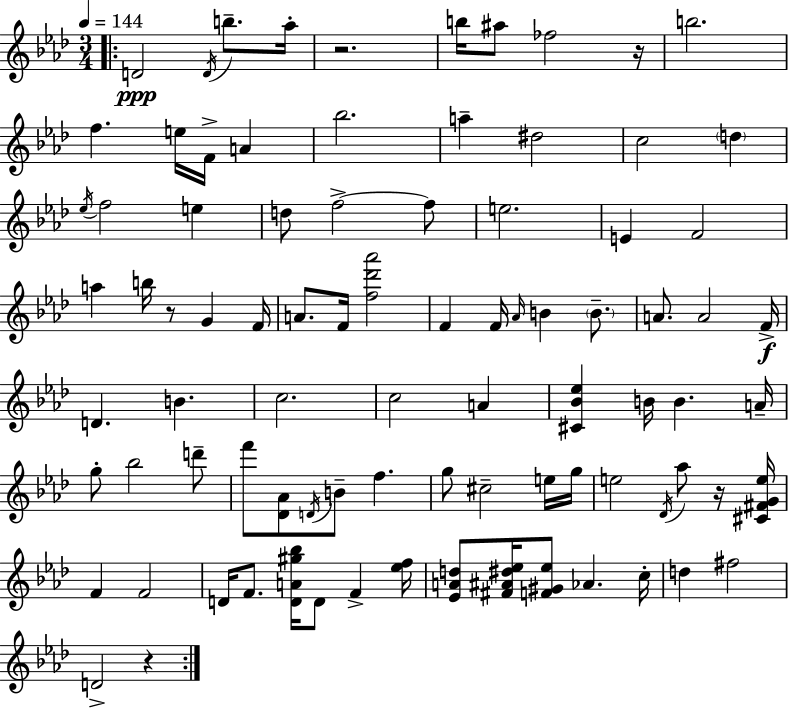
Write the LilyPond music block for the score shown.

{
  \clef treble
  \numericTimeSignature
  \time 3/4
  \key aes \major
  \tempo 4 = 144
  \repeat volta 2 { \bar ".|:" d'2\ppp \acciaccatura { d'16 } b''8.-- aes''16-. | r2. | b''16 ais''8 fes''2 r16 | b''2. | \break f''4. e''16 f'16-> a'4 | bes''2. | a''4-- dis''2 | c''2 \parenthesize d''4 | \break \acciaccatura { ees''16 } f''2 e''4 | d''8 f''2->~ f''8 | e''2. | e'4 f'2 | \break a''4 b''16 r8 g'4 f'16 | a'8. f'16 <f'' des''' aes'''>2 | f'4 f'16 \grace { aes'16 } b'4 \parenthesize b'8.-- | a'8. a'2 f'16->\f | \break d'4. b'4. | c''2. | c''2 a'4 | <cis' bes' ees''>4 b'16 b'4. a'16-- | \break g''8-. bes''2 d'''8-- | f'''8 <des' aes'>8 \acciaccatura { d'16 } b'8-- f''4. | g''8 cis''2-- e''16 g''16 | e''2 \acciaccatura { des'16 } aes''8 r16 <cis' fis' g' e''>16 | \break f'4 f'2 | d'16 f'8. <d' a' gis'' bes''>16 d'8 f'4-> <ees'' f''>16 | <ees' a' d''>8 <fis' ais' dis'' ees''>16 <f' gis' ees''>8 aes'4. c''16-. | d''4 fis''2 | \break d'2-> r4 | }
}